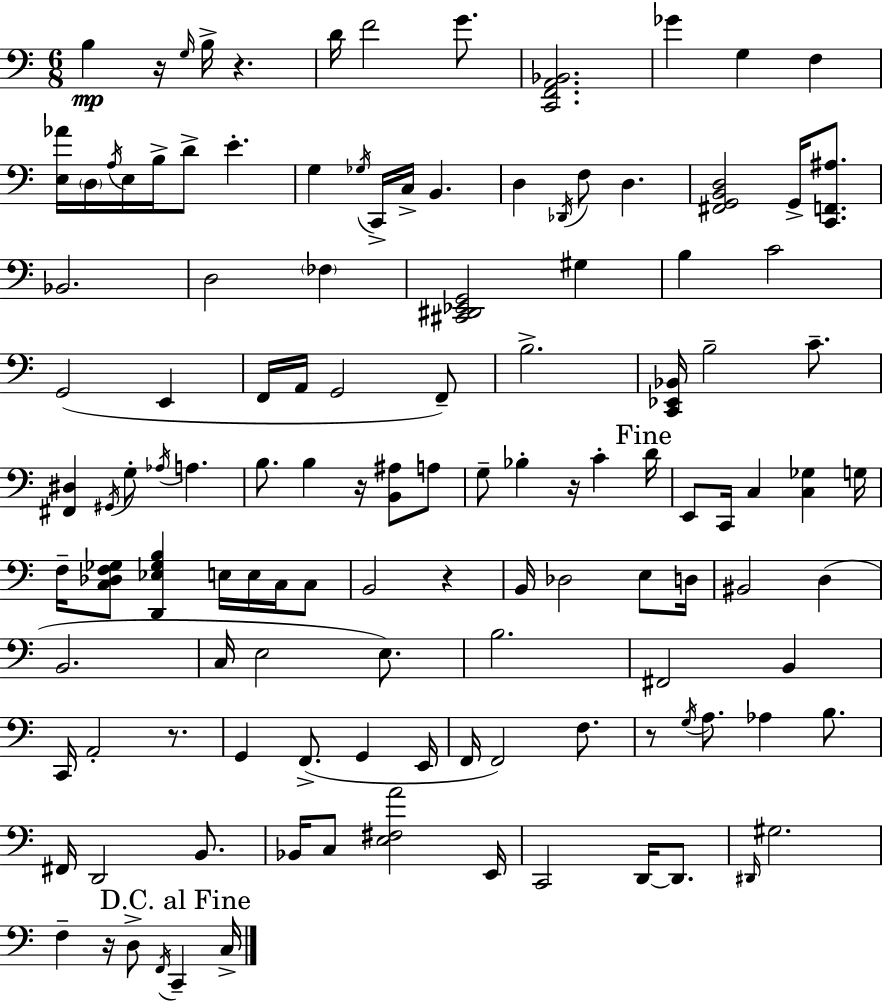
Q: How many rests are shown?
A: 8